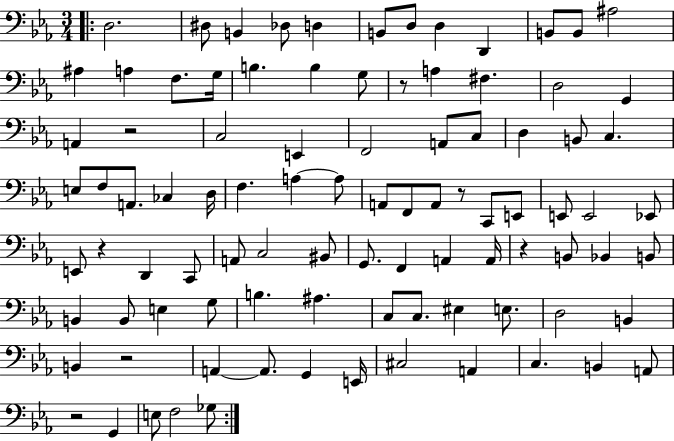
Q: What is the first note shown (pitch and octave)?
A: D3